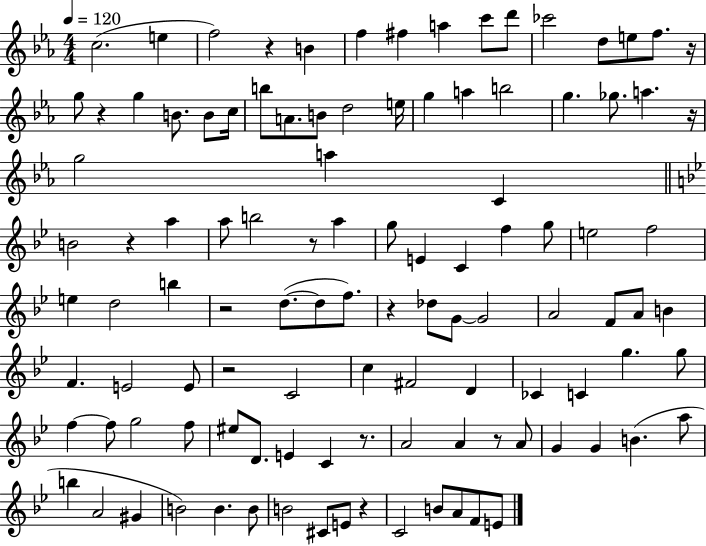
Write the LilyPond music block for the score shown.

{
  \clef treble
  \numericTimeSignature
  \time 4/4
  \key ees \major
  \tempo 4 = 120
  c''2.( e''4 | f''2) r4 b'4 | f''4 fis''4 a''4 c'''8 d'''8 | ces'''2 d''8 e''8 f''8. r16 | \break g''8 r4 g''4 b'8. b'8 c''16 | b''8 a'8. b'8 d''2 e''16 | g''4 a''4 b''2 | g''4. ges''8. a''4. r16 | \break g''2 a''4 c'4 | \bar "||" \break \key bes \major b'2 r4 a''4 | a''8 b''2 r8 a''4 | g''8 e'4 c'4 f''4 g''8 | e''2 f''2 | \break e''4 d''2 b''4 | r2 d''8.~( d''8 f''8.) | r4 des''8 g'8~ g'2 | a'2 f'8 a'8 b'4 | \break f'4. e'2 e'8 | r2 c'2 | c''4 fis'2 d'4 | ces'4 c'4 g''4. g''8 | \break f''4~ f''8 g''2 f''8 | eis''8 d'8. e'4 c'4 r8. | a'2 a'4 r8 a'8 | g'4 g'4 b'4.( a''8 | \break b''4 a'2 gis'4 | b'2) b'4. b'8 | b'2 cis'8 e'8 r4 | c'2 b'8 a'8 f'8 e'8 | \break \bar "|."
}